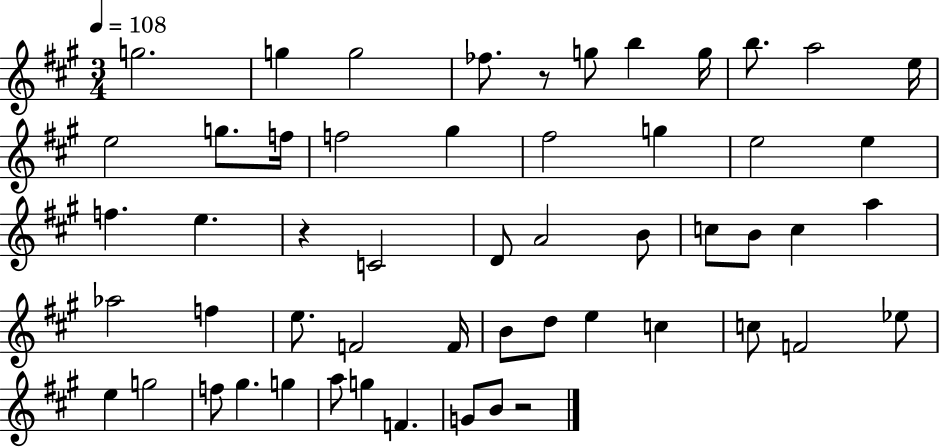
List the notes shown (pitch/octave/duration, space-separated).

G5/h. G5/q G5/h Fb5/e. R/e G5/e B5/q G5/s B5/e. A5/h E5/s E5/h G5/e. F5/s F5/h G#5/q F#5/h G5/q E5/h E5/q F5/q. E5/q. R/q C4/h D4/e A4/h B4/e C5/e B4/e C5/q A5/q Ab5/h F5/q E5/e. F4/h F4/s B4/e D5/e E5/q C5/q C5/e F4/h Eb5/e E5/q G5/h F5/e G#5/q. G5/q A5/e G5/q F4/q. G4/e B4/e R/h